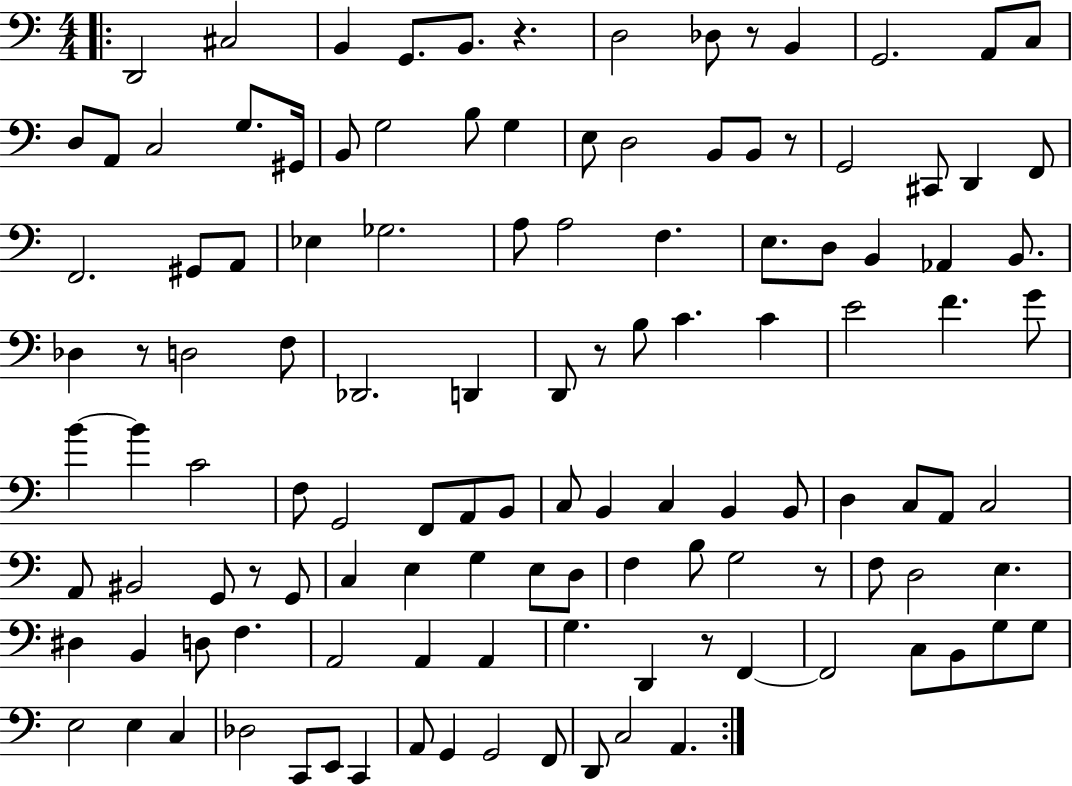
D2/h C#3/h B2/q G2/e. B2/e. R/q. D3/h Db3/e R/e B2/q G2/h. A2/e C3/e D3/e A2/e C3/h G3/e. G#2/s B2/e G3/h B3/e G3/q E3/e D3/h B2/e B2/e R/e G2/h C#2/e D2/q F2/e F2/h. G#2/e A2/e Eb3/q Gb3/h. A3/e A3/h F3/q. E3/e. D3/e B2/q Ab2/q B2/e. Db3/q R/e D3/h F3/e Db2/h. D2/q D2/e R/e B3/e C4/q. C4/q E4/h F4/q. G4/e B4/q B4/q C4/h F3/e G2/h F2/e A2/e B2/e C3/e B2/q C3/q B2/q B2/e D3/q C3/e A2/e C3/h A2/e B#2/h G2/e R/e G2/e C3/q E3/q G3/q E3/e D3/e F3/q B3/e G3/h R/e F3/e D3/h E3/q. D#3/q B2/q D3/e F3/q. A2/h A2/q A2/q G3/q. D2/q R/e F2/q F2/h C3/e B2/e G3/e G3/e E3/h E3/q C3/q Db3/h C2/e E2/e C2/q A2/e G2/q G2/h F2/e D2/e C3/h A2/q.